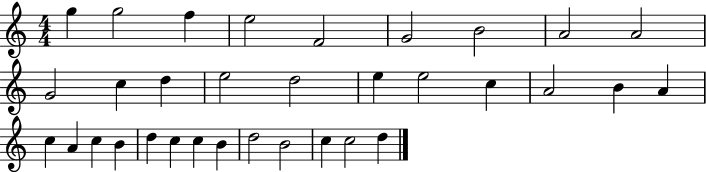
X:1
T:
M:4/4
L:1/8
K:C
g2 g4 f2 | e4 F4 | G4 B4 | A4 A4 |
G4 c2 d2 | e4 d4 | e2 e4 c2 | A4 B2 A2 |
c2 A2 c2 B2 | d2 c2 c2 B2 | d4 B4 | c2 c4 d2 |]